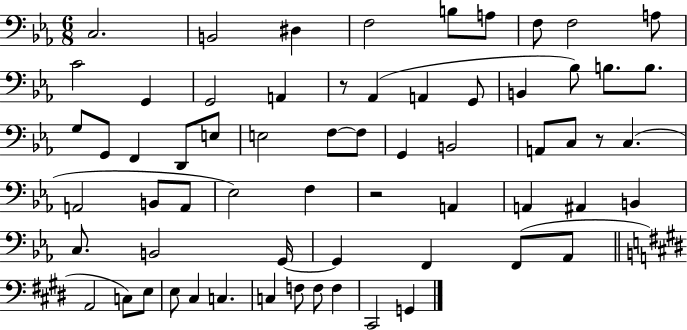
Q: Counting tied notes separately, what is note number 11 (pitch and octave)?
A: G2